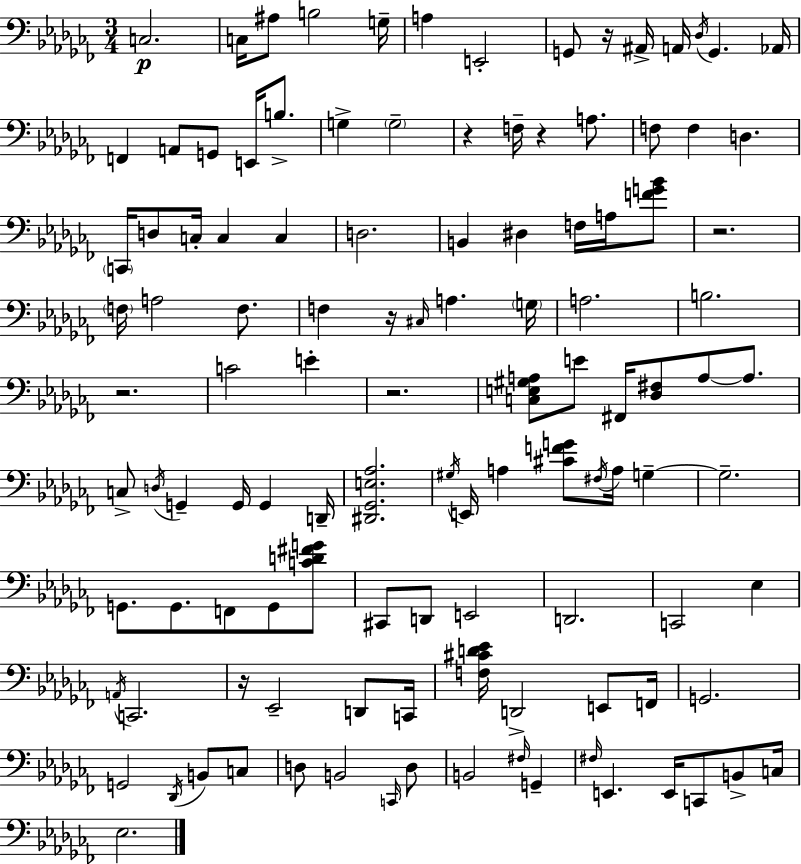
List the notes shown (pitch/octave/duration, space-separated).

C3/h. C3/s A#3/e B3/h G3/s A3/q E2/h G2/e R/s A#2/s A2/s {Db3/s} G2/q. Ab2/s F2/q A2/e G2/e E2/s B3/e. G3/q G3/h R/q F3/s R/q A3/e. F3/e F3/q D3/q. C2/s D3/e C3/s C3/q C3/q D3/h. B2/q D#3/q F3/s A3/s [F4,G4,Bb4]/e R/h. F3/s A3/h F3/e. F3/q R/s {C#3/s} A3/q. G3/s A3/h. B3/h. R/h. C4/h E4/q R/h. [C3,E3,G#3,A3]/e E4/e F#2/s [Db3,F#3]/e A3/e A3/e. C3/e {D3/s} G2/q G2/s G2/q D2/s [D#2,Gb2,E3,Ab3]/h. {G#3/s} E2/s A3/q [C#4,F4,G4]/e {F#3/s} A3/s G3/q G3/h. G2/e. G2/e. F2/e G2/e [C4,D4,F#4,G4]/e C#2/e D2/e E2/h D2/h. C2/h Eb3/q {A2/s} C2/h. R/s Eb2/h D2/e C2/s [F3,C#4,D4,Eb4]/s D2/h E2/e F2/s G2/h. G2/h {Db2/s} B2/e C3/e D3/e B2/h {C2/s} D3/e B2/h {F#3/s} G2/q {F#3/s} E2/q. E2/s C2/e B2/e C3/s Eb3/h.